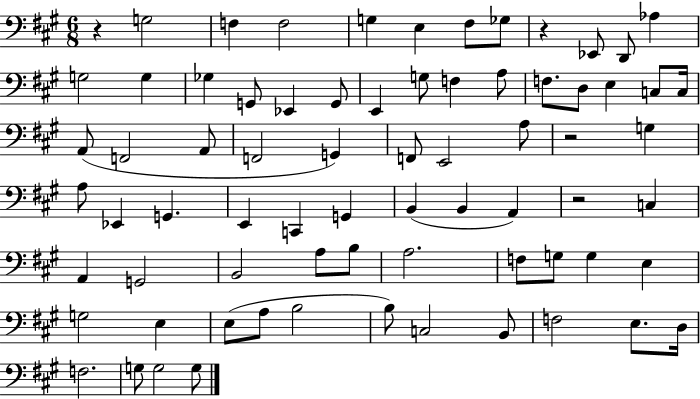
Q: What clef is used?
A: bass